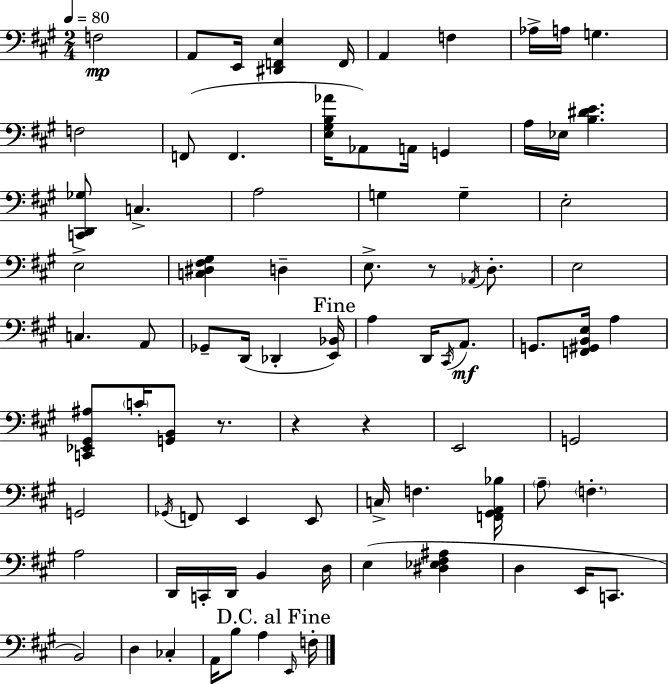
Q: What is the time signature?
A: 2/4